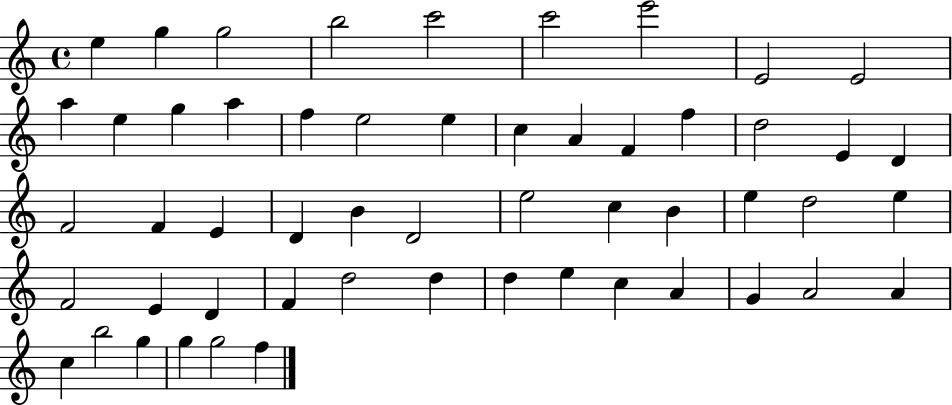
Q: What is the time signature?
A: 4/4